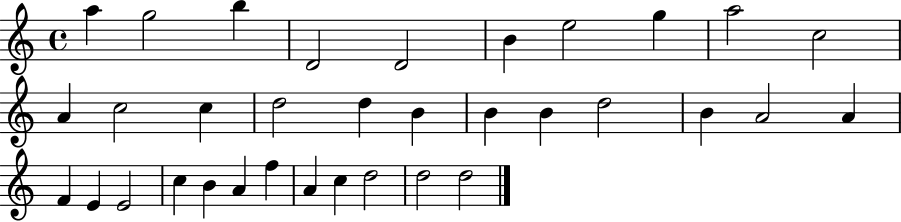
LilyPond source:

{
  \clef treble
  \time 4/4
  \defaultTimeSignature
  \key c \major
  a''4 g''2 b''4 | d'2 d'2 | b'4 e''2 g''4 | a''2 c''2 | \break a'4 c''2 c''4 | d''2 d''4 b'4 | b'4 b'4 d''2 | b'4 a'2 a'4 | \break f'4 e'4 e'2 | c''4 b'4 a'4 f''4 | a'4 c''4 d''2 | d''2 d''2 | \break \bar "|."
}